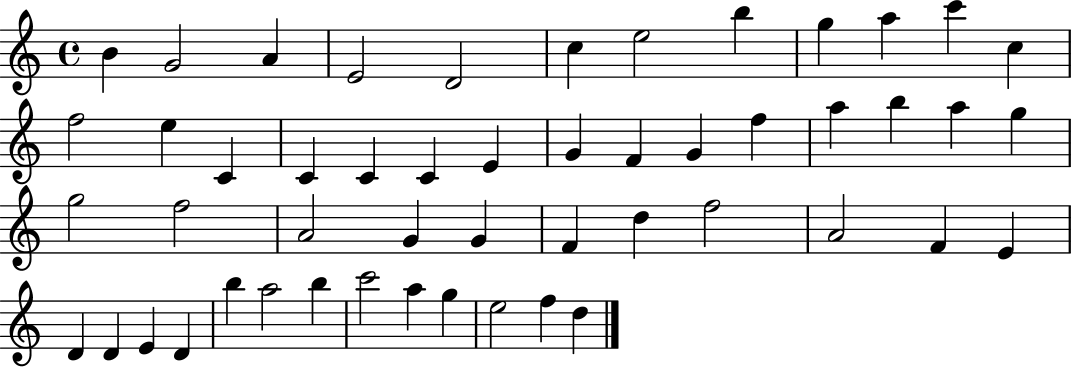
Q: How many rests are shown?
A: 0